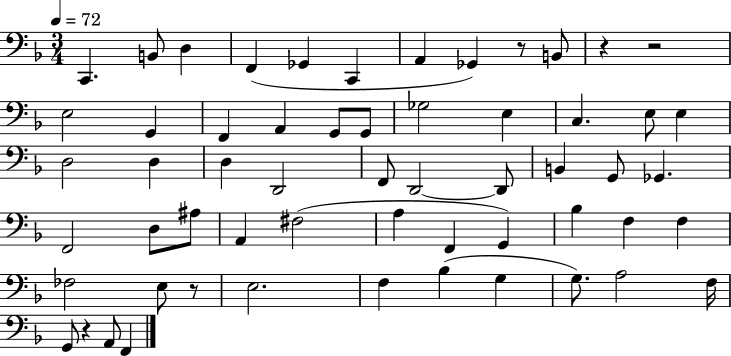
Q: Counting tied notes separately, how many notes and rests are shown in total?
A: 58